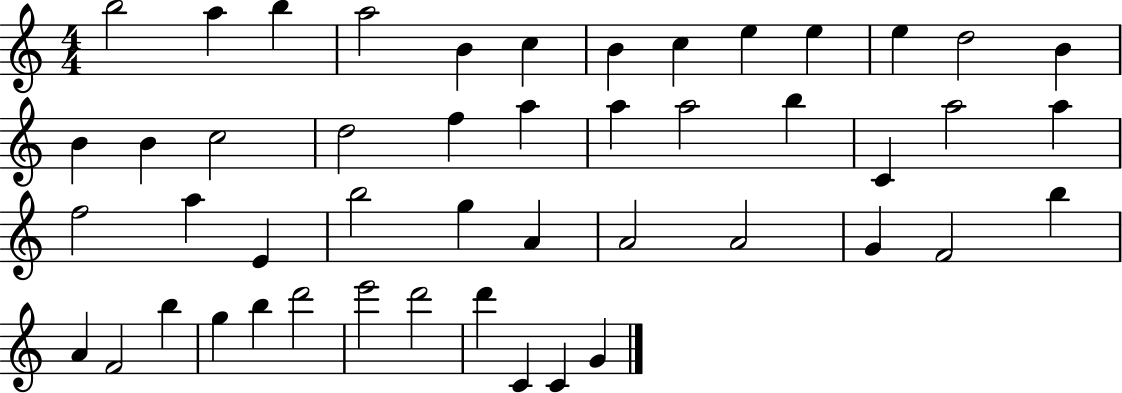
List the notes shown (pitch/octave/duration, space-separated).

B5/h A5/q B5/q A5/h B4/q C5/q B4/q C5/q E5/q E5/q E5/q D5/h B4/q B4/q B4/q C5/h D5/h F5/q A5/q A5/q A5/h B5/q C4/q A5/h A5/q F5/h A5/q E4/q B5/h G5/q A4/q A4/h A4/h G4/q F4/h B5/q A4/q F4/h B5/q G5/q B5/q D6/h E6/h D6/h D6/q C4/q C4/q G4/q